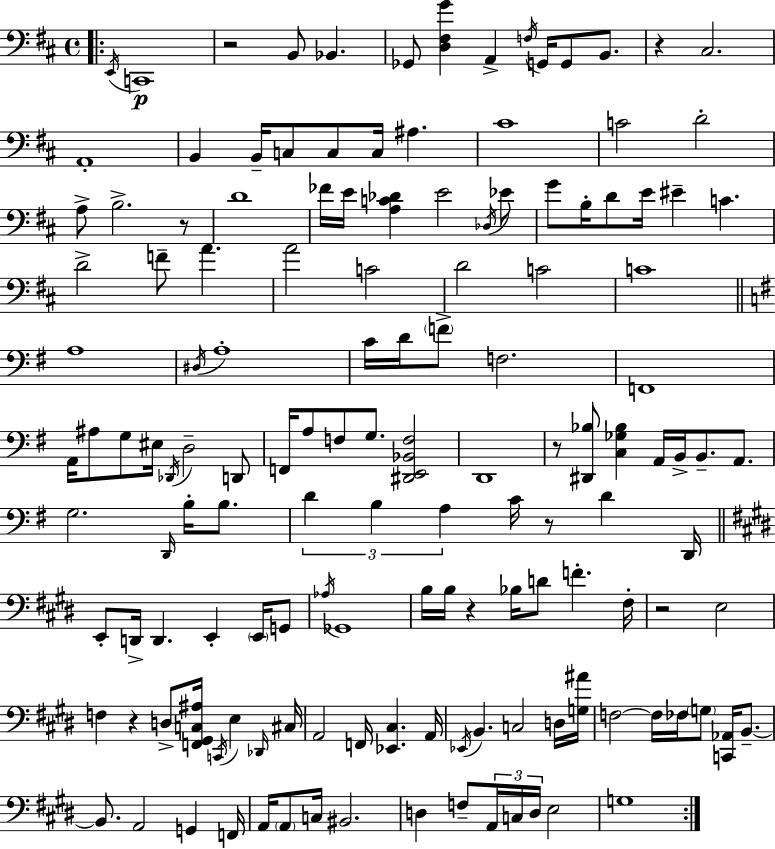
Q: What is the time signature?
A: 4/4